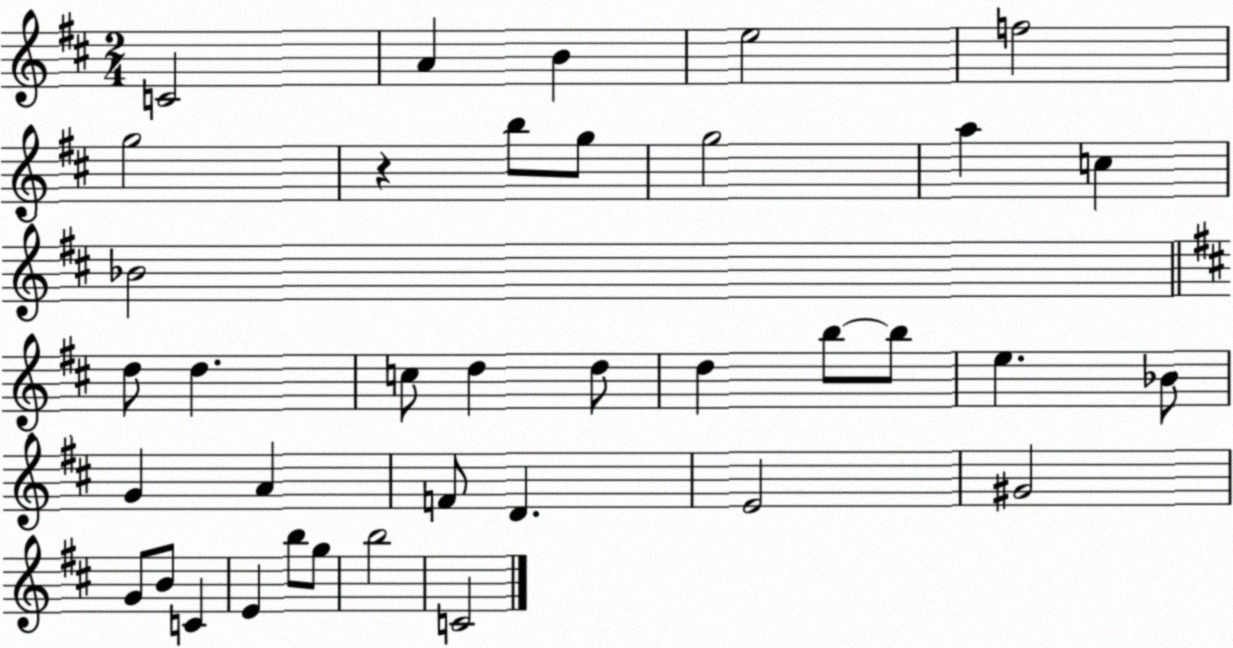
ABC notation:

X:1
T:
M:2/4
L:1/8
K:D
=C4 | A2 B2 | e4 | =f4 |
g4 | z2 b g | g4 | a2 =c2 |
_B4 ||
K:D
d d3 | =c d2 d | d2 b- b | e3 _B |
G2 A2 | =F D3 | E4 | ^G4 |
G B =C2 | E2 b g | b4 | =C4 |]